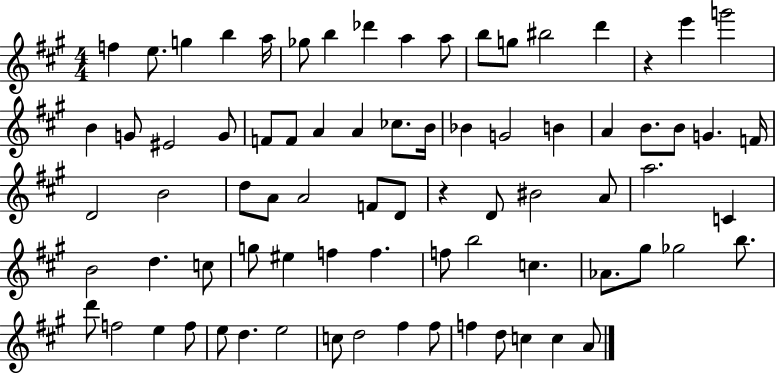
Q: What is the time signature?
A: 4/4